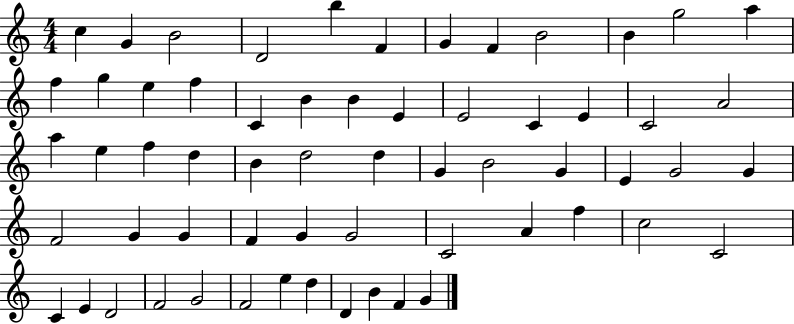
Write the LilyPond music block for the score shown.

{
  \clef treble
  \numericTimeSignature
  \time 4/4
  \key c \major
  c''4 g'4 b'2 | d'2 b''4 f'4 | g'4 f'4 b'2 | b'4 g''2 a''4 | \break f''4 g''4 e''4 f''4 | c'4 b'4 b'4 e'4 | e'2 c'4 e'4 | c'2 a'2 | \break a''4 e''4 f''4 d''4 | b'4 d''2 d''4 | g'4 b'2 g'4 | e'4 g'2 g'4 | \break f'2 g'4 g'4 | f'4 g'4 g'2 | c'2 a'4 f''4 | c''2 c'2 | \break c'4 e'4 d'2 | f'2 g'2 | f'2 e''4 d''4 | d'4 b'4 f'4 g'4 | \break \bar "|."
}